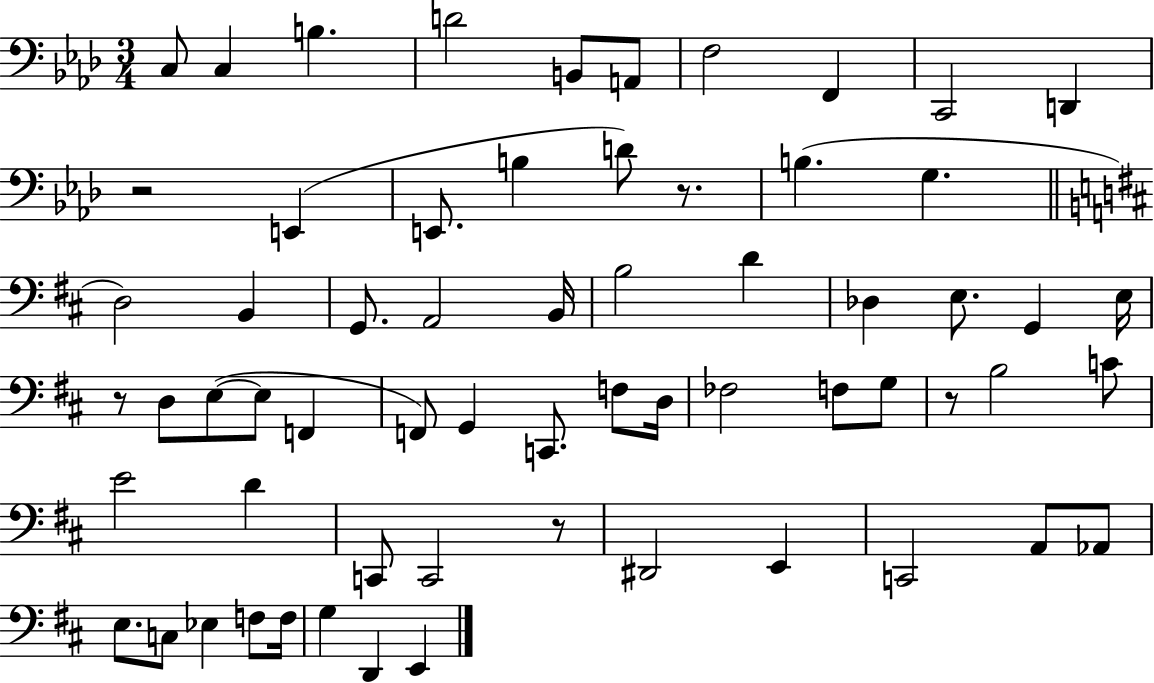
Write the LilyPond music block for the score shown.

{
  \clef bass
  \numericTimeSignature
  \time 3/4
  \key aes \major
  c8 c4 b4. | d'2 b,8 a,8 | f2 f,4 | c,2 d,4 | \break r2 e,4( | e,8. b4 d'8) r8. | b4.( g4. | \bar "||" \break \key d \major d2) b,4 | g,8. a,2 b,16 | b2 d'4 | des4 e8. g,4 e16 | \break r8 d8 e8~( e8 f,4 | f,8) g,4 c,8. f8 d16 | fes2 f8 g8 | r8 b2 c'8 | \break e'2 d'4 | c,8 c,2 r8 | dis,2 e,4 | c,2 a,8 aes,8 | \break e8. c8 ees4 f8 f16 | g4 d,4 e,4 | \bar "|."
}